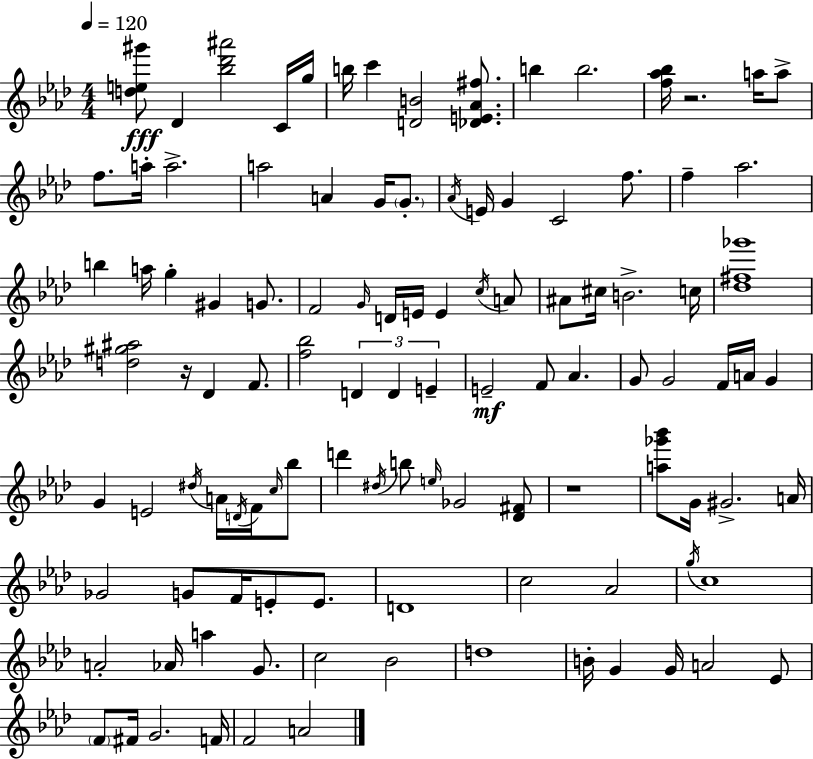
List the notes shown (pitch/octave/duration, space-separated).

[D5,E5,G#6]/e Db4/q [Bb5,Db6,A#6]/h C4/s G5/s B5/s C6/q [D4,B4]/h [Db4,E4,Ab4,F#5]/e. B5/q B5/h. [F5,Ab5,Bb5]/s R/h. A5/s A5/e F5/e. A5/s A5/h. A5/h A4/q G4/s G4/e. {Ab4/s} E4/s G4/q C4/h F5/e. F5/q Ab5/h. B5/q A5/s G5/q G#4/q G4/e. F4/h {G4/s} D4/s E4/s E4/q {C5/s} A4/e A#4/e C#5/s B4/h. C5/s [Db5,F#5,Gb6]/w [D5,G#5,A#5]/h R/s Db4/q F4/e. [F5,Bb5]/h 3(D4/q D4/q E4/q) E4/h F4/e Ab4/q. G4/e G4/h F4/s A4/s G4/q G4/q E4/h {D#5/s} A4/s {D4/s} F4/s {C5/s} Bb5/e D6/q {D#5/s} B5/e {E5/s} Gb4/h [Db4,F#4]/e R/w [A5,Gb6,Bb6]/e G4/s G#4/h. A4/s Gb4/h G4/e F4/s E4/e E4/e. D4/w C5/h Ab4/h {G5/s} C5/w A4/h Ab4/s A5/q G4/e. C5/h Bb4/h D5/w B4/s G4/q G4/s A4/h Eb4/e F4/e F#4/s G4/h. F4/s F4/h A4/h